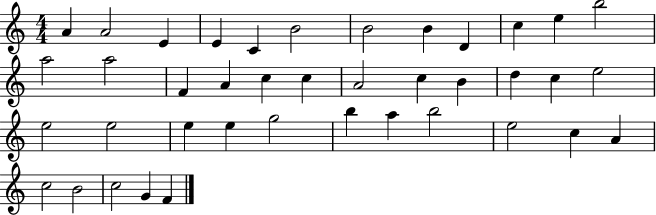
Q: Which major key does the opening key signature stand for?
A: C major